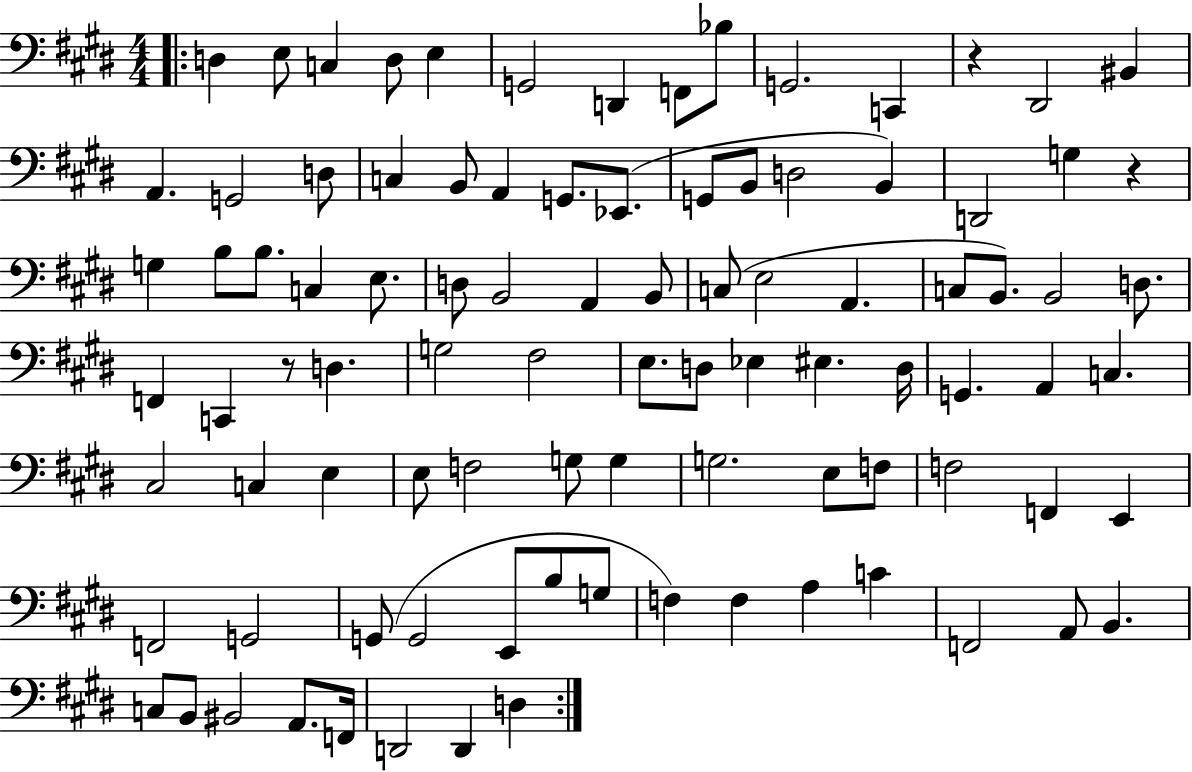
{
  \clef bass
  \numericTimeSignature
  \time 4/4
  \key e \major
  \repeat volta 2 { \bar ".|:" d4 e8 c4 d8 e4 | g,2 d,4 f,8 bes8 | g,2. c,4 | r4 dis,2 bis,4 | \break a,4. g,2 d8 | c4 b,8 a,4 g,8. ees,8.( | g,8 b,8 d2 b,4) | d,2 g4 r4 | \break g4 b8 b8. c4 e8. | d8 b,2 a,4 b,8 | c8( e2 a,4. | c8 b,8.) b,2 d8. | \break f,4 c,4 r8 d4. | g2 fis2 | e8. d8 ees4 eis4. d16 | g,4. a,4 c4. | \break cis2 c4 e4 | e8 f2 g8 g4 | g2. e8 f8 | f2 f,4 e,4 | \break f,2 g,2 | g,8( g,2 e,8 b8 g8 | f4) f4 a4 c'4 | f,2 a,8 b,4. | \break c8 b,8 bis,2 a,8. f,16 | d,2 d,4 d4 | }
}